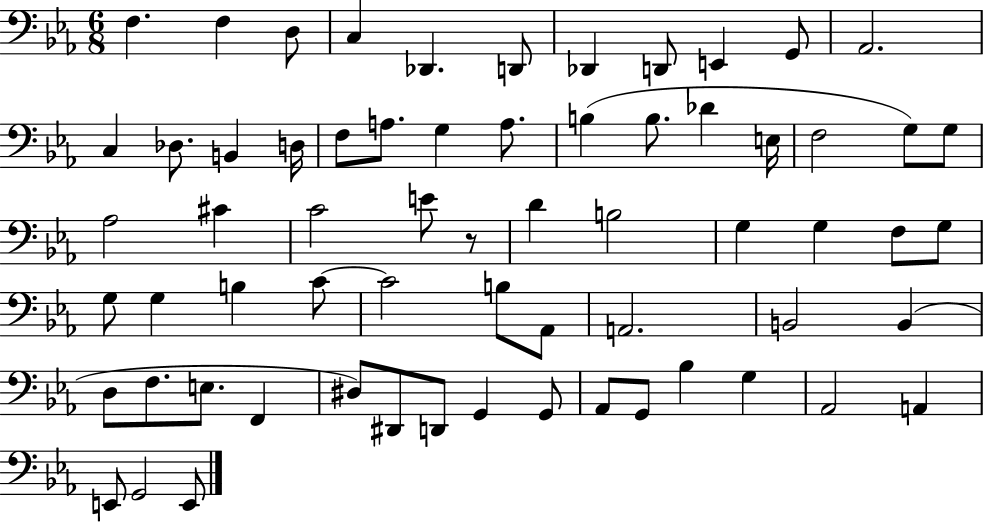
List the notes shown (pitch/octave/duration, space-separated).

F3/q. F3/q D3/e C3/q Db2/q. D2/e Db2/q D2/e E2/q G2/e Ab2/h. C3/q Db3/e. B2/q D3/s F3/e A3/e. G3/q A3/e. B3/q B3/e. Db4/q E3/s F3/h G3/e G3/e Ab3/h C#4/q C4/h E4/e R/e D4/q B3/h G3/q G3/q F3/e G3/e G3/e G3/q B3/q C4/e C4/h B3/e Ab2/e A2/h. B2/h B2/q D3/e F3/e. E3/e. F2/q D#3/e D#2/e D2/e G2/q G2/e Ab2/e G2/e Bb3/q G3/q Ab2/h A2/q E2/e G2/h E2/e